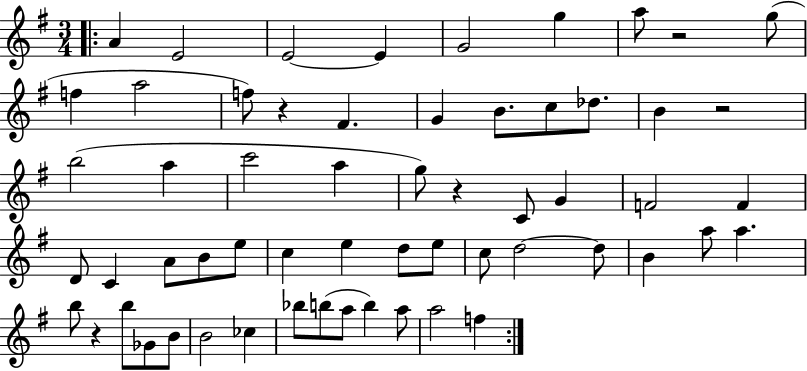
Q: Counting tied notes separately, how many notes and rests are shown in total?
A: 59